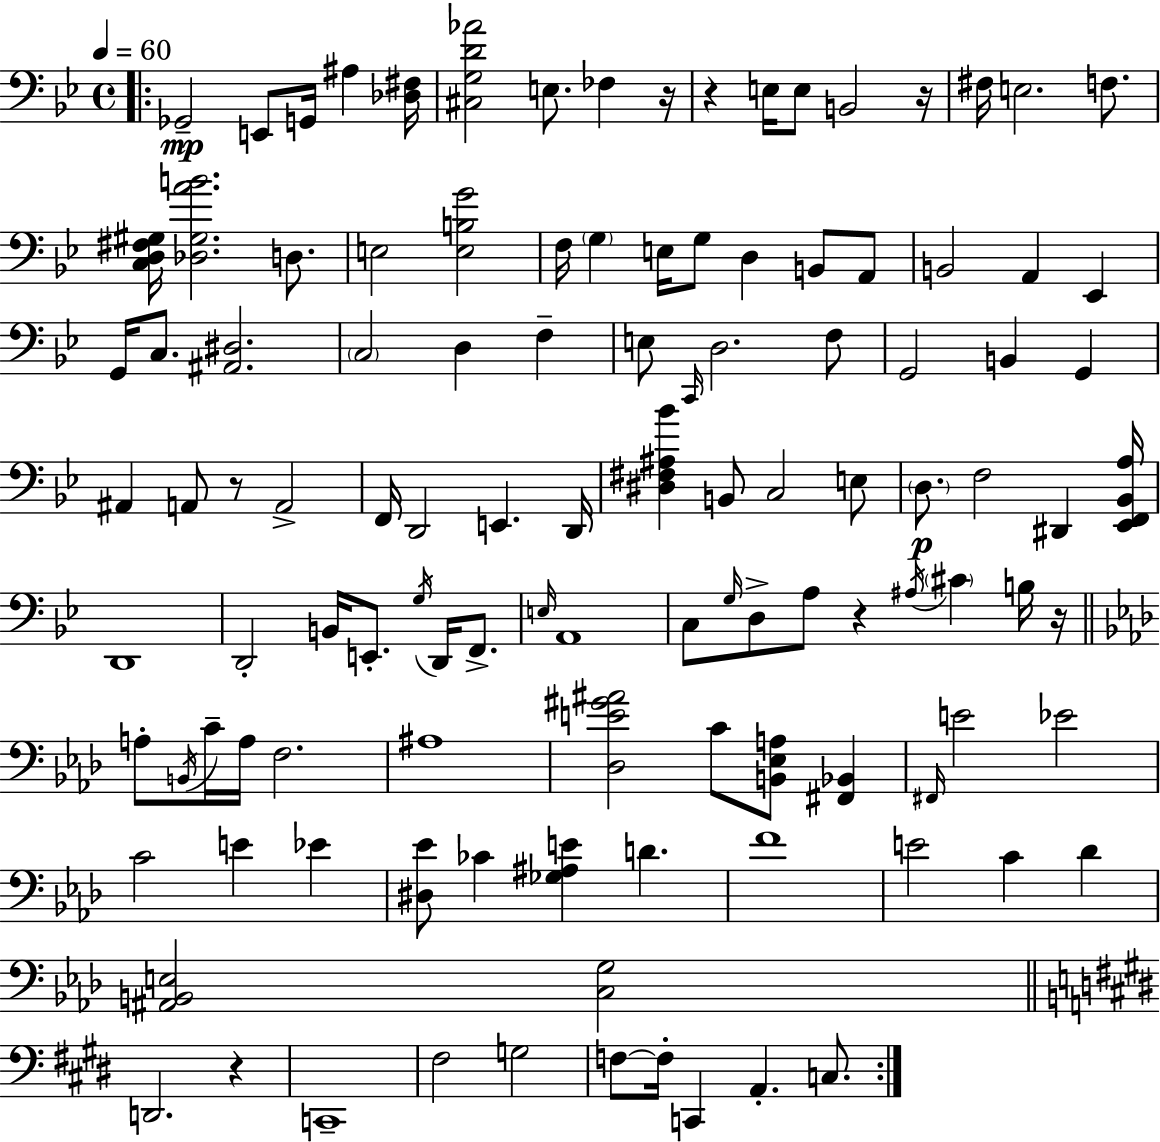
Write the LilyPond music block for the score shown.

{
  \clef bass
  \time 4/4
  \defaultTimeSignature
  \key bes \major
  \tempo 4 = 60
  \repeat volta 2 { \bar ".|:" ges,2--\mp e,8 g,16 ais4 <des fis>16 | <cis g d' aes'>2 e8. fes4 r16 | r4 e16 e8 b,2 r16 | fis16 e2. f8. | \break <c d fis gis>16 <des gis a' b'>2. d8. | e2 <e b g'>2 | f16 \parenthesize g4 e16 g8 d4 b,8 a,8 | b,2 a,4 ees,4 | \break g,16 c8. <ais, dis>2. | \parenthesize c2 d4 f4-- | e8 \grace { c,16 } d2. f8 | g,2 b,4 g,4 | \break ais,4 a,8 r8 a,2-> | f,16 d,2 e,4. d,16 | <dis fis ais bes'>4 b,8 c2 e8 | \parenthesize d8.\p f2 dis,4 <ees, f, bes, a>16 | \break d,1 | d,2-. b,16 e,8.-. \acciaccatura { g16 } d,16 f,8.-> | \grace { e16 } a,1 | c8 \grace { g16 } d8-> a8 r4 \acciaccatura { ais16 } \parenthesize cis'4 b16 r16 | \break \bar "||" \break \key aes \major a8-. \acciaccatura { b,16 } c'16-- a16 f2. | ais1 | <des e' gis' ais'>2 c'8 <b, ees a>8 <fis, bes,>4 | \grace { fis,16 } e'2 ees'2 | \break c'2 e'4 ees'4 | <dis ees'>8 ces'4 <ges ais e'>4 d'4. | f'1 | e'2 c'4 des'4 | \break <ais, b, e>2 <c g>2 | \bar "||" \break \key e \major d,2. r4 | c,1-- | fis2 g2 | f8~ f16-. c,4 a,4.-. c8. | \break }
}